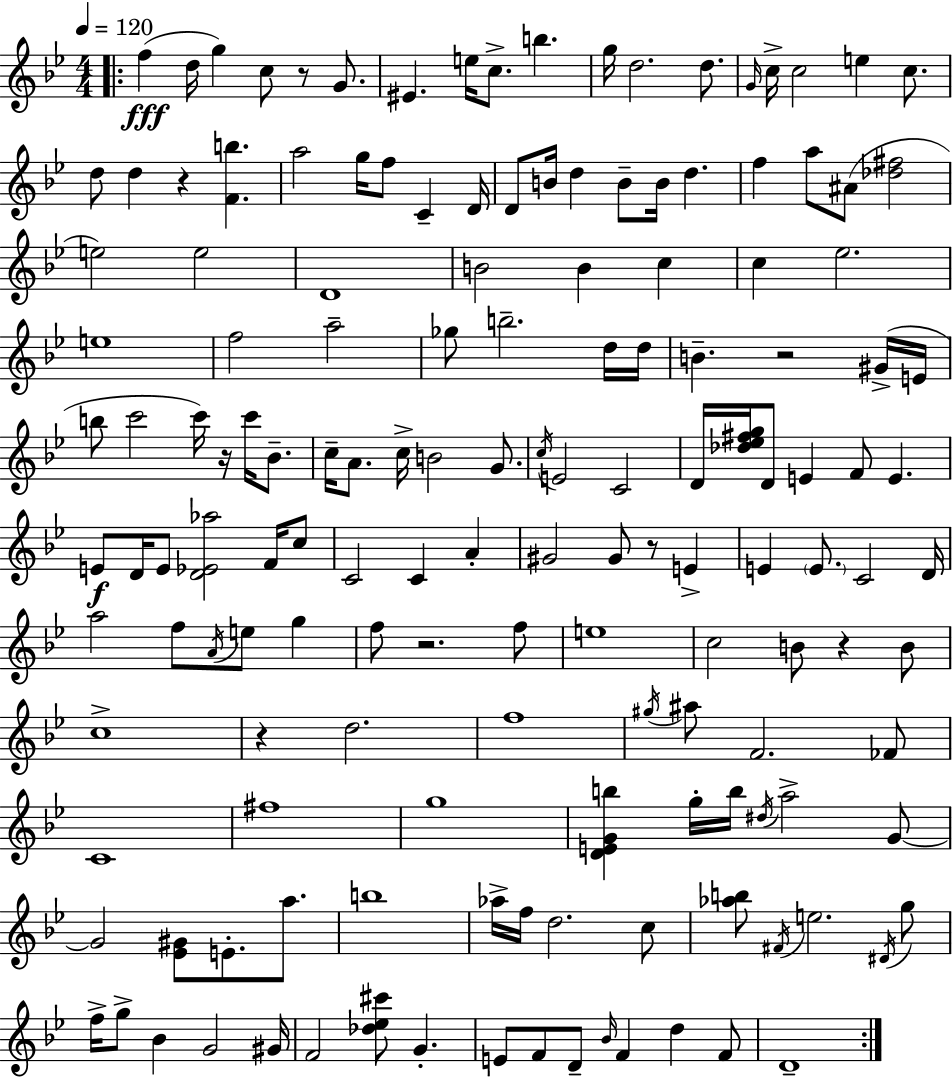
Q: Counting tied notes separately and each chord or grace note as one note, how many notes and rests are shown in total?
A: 153